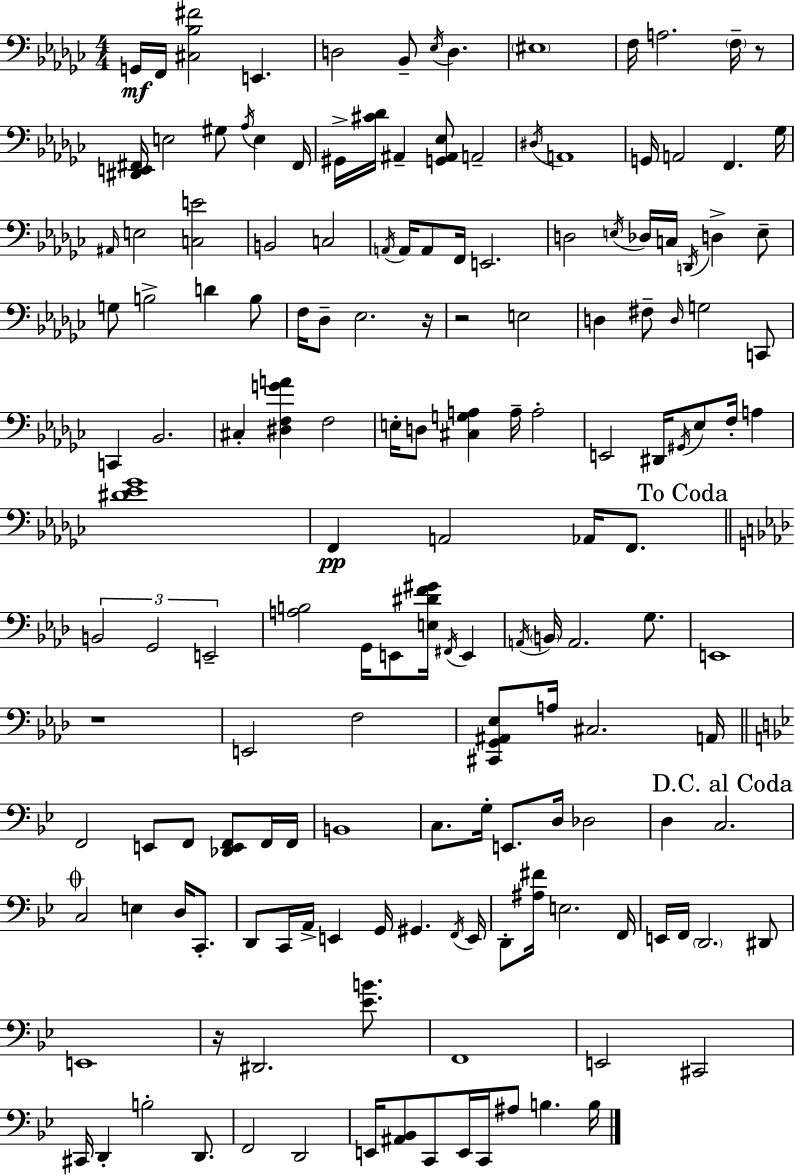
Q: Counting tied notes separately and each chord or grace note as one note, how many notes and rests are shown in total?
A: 159